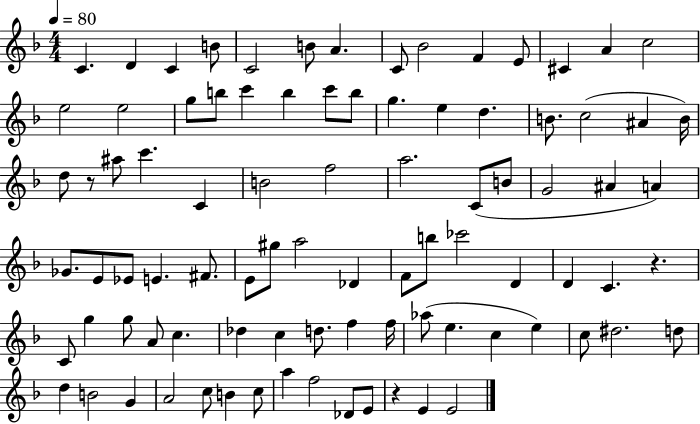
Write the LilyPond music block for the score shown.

{
  \clef treble
  \numericTimeSignature
  \time 4/4
  \key f \major
  \tempo 4 = 80
  c'4. d'4 c'4 b'8 | c'2 b'8 a'4. | c'8 bes'2 f'4 e'8 | cis'4 a'4 c''2 | \break e''2 e''2 | g''8 b''8 c'''4 b''4 c'''8 b''8 | g''4. e''4 d''4. | b'8. c''2( ais'4 b'16) | \break d''8 r8 ais''8 c'''4. c'4 | b'2 f''2 | a''2. c'8( b'8 | g'2 ais'4 a'4) | \break ges'8. e'8 ees'8 e'4. fis'8. | e'8 gis''8 a''2 des'4 | f'8 b''8 ces'''2 d'4 | d'4 c'4. r4. | \break c'8 g''4 g''8 a'8 c''4. | des''4 c''4 d''8. f''4 f''16 | aes''8( e''4. c''4 e''4) | c''8 dis''2. d''8 | \break d''4 b'2 g'4 | a'2 c''8 b'4 c''8 | a''4 f''2 des'8 e'8 | r4 e'4 e'2 | \break \bar "|."
}